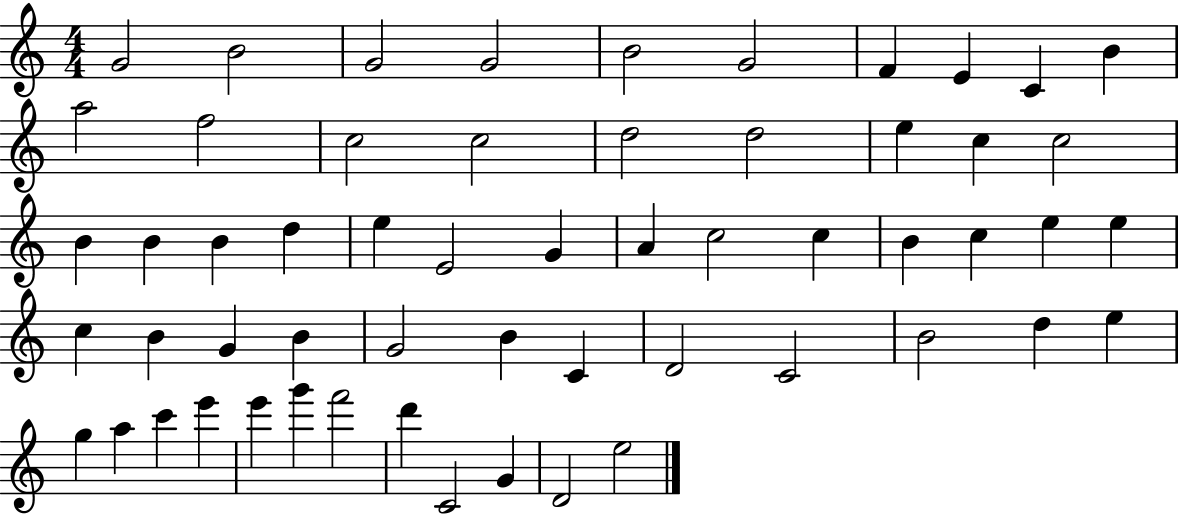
{
  \clef treble
  \numericTimeSignature
  \time 4/4
  \key c \major
  g'2 b'2 | g'2 g'2 | b'2 g'2 | f'4 e'4 c'4 b'4 | \break a''2 f''2 | c''2 c''2 | d''2 d''2 | e''4 c''4 c''2 | \break b'4 b'4 b'4 d''4 | e''4 e'2 g'4 | a'4 c''2 c''4 | b'4 c''4 e''4 e''4 | \break c''4 b'4 g'4 b'4 | g'2 b'4 c'4 | d'2 c'2 | b'2 d''4 e''4 | \break g''4 a''4 c'''4 e'''4 | e'''4 g'''4 f'''2 | d'''4 c'2 g'4 | d'2 e''2 | \break \bar "|."
}